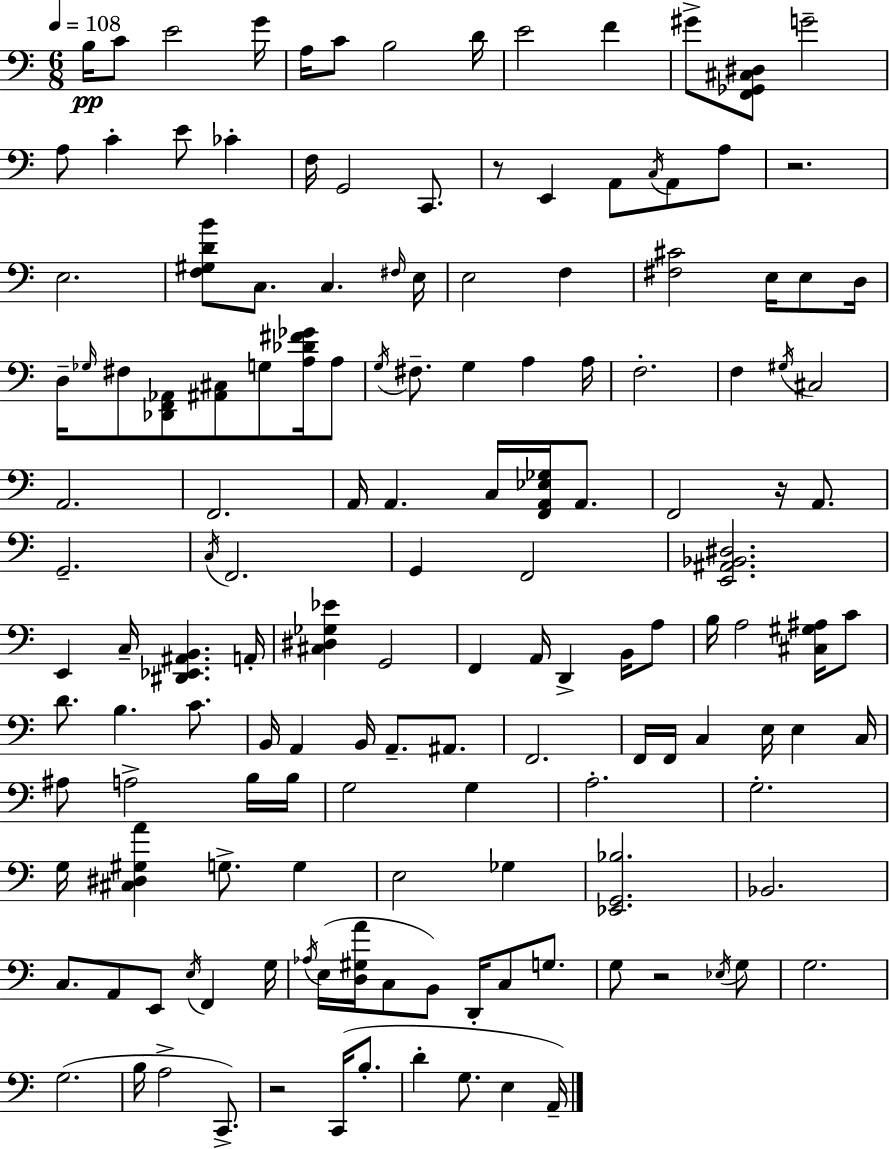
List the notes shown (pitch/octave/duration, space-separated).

B3/s C4/e E4/h G4/s A3/s C4/e B3/h D4/s E4/h F4/q G#4/e [F2,Gb2,C#3,D#3]/e G4/h A3/e C4/q E4/e Cb4/q F3/s G2/h C2/e. R/e E2/q A2/e {C3/s} A2/e A3/e R/h. E3/h. [F3,G#3,D4,B4]/e C3/e. C3/q. {F#3/s} E3/s E3/h F3/q [F#3,C#4]/h E3/s E3/e D3/s D3/s {Gb3/s} F#3/e [Db2,F2,Ab2]/e [A#2,C#3]/e G3/e [A3,Db4,F#4,Gb4]/s A3/e {G3/s} F#3/e. G3/q A3/q A3/s F3/h. F3/q {G#3/s} C#3/h A2/h. F2/h. A2/s A2/q. C3/s [F2,A2,Eb3,Gb3]/s A2/e. F2/h R/s A2/e. G2/h. {C3/s} F2/h. G2/q F2/h [E2,A#2,Bb2,D#3]/h. E2/q C3/s [D#2,Eb2,A#2,B2]/q. A2/s [C#3,D#3,Gb3,Eb4]/q G2/h F2/q A2/s D2/q B2/s A3/e B3/s A3/h [C#3,G#3,A#3]/s C4/e D4/e. B3/q. C4/e. B2/s A2/q B2/s A2/e. A#2/e. F2/h. F2/s F2/s C3/q E3/s E3/q C3/s A#3/e A3/h B3/s B3/s G3/h G3/q A3/h. G3/h. G3/s [C#3,D#3,G#3,A4]/q G3/e. G3/q E3/h Gb3/q [Eb2,G2,Bb3]/h. Bb2/h. C3/e. A2/e E2/e {E3/s} F2/q G3/s {Ab3/s} E3/s [D3,G#3,A4]/s C3/e B2/e D2/s C3/e G3/e. G3/e R/h {Eb3/s} G3/e G3/h. G3/h. B3/s A3/h C2/e. R/h C2/s B3/e. D4/q G3/e. E3/q A2/s